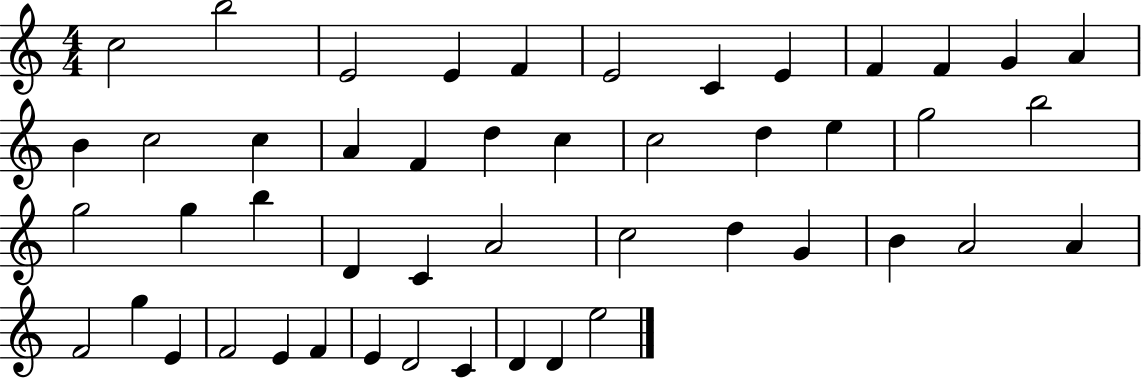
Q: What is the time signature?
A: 4/4